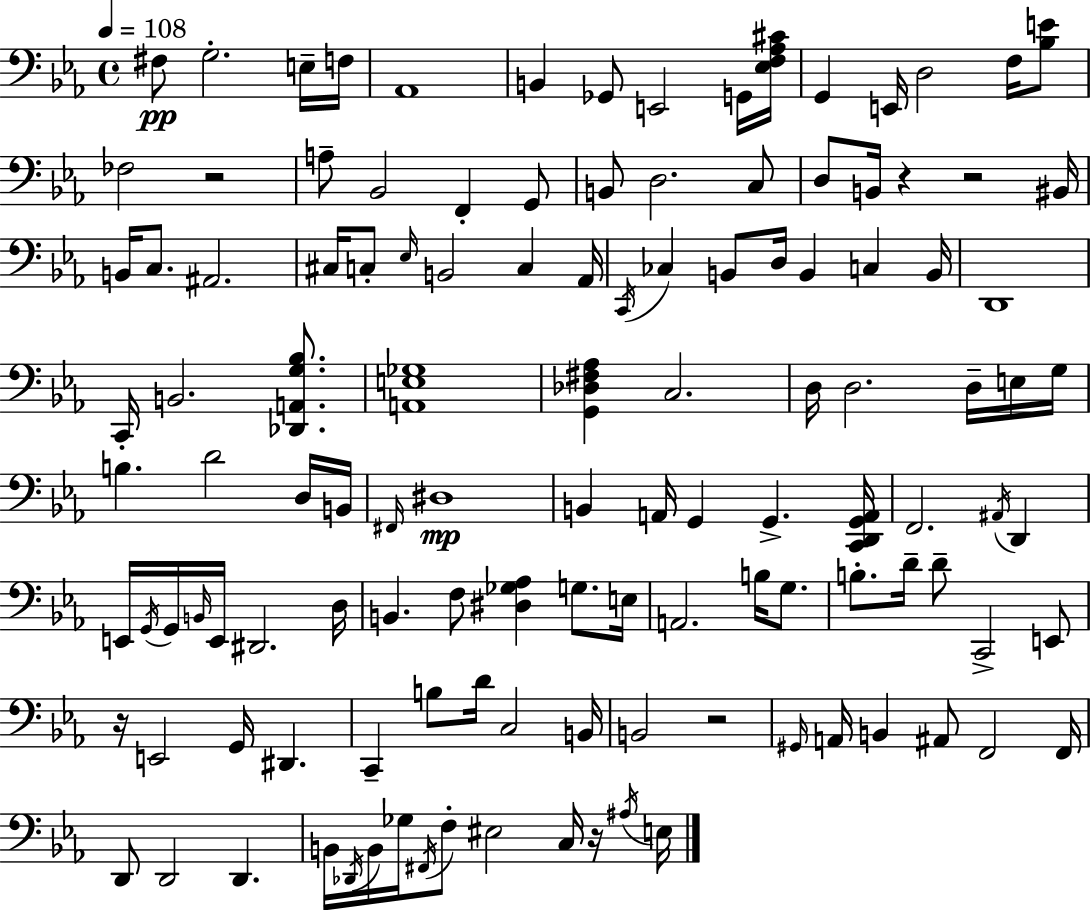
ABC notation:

X:1
T:
M:C
L:1/8
Q:1/4=108
K:Cm clef=bass
!pp!^F, .G,6 !tenuto!=E,/2 =F,/2 | A,,8 | =B,,2 _G,, =E,,4 =G,,/2 [_E,F,A,^C]/2 | G,,2 =E,,/2 D,4 F,/2 [B,=E] |
_F,4 z4 | !tenuto!=A, B,,4 .F,,2 G,, | =B,, D,6 C, | D, =B,,/2 z2 z4 ^B,,/2 |
=B,,/2 C,3/2 ^A,,6 | ^C,/2 .=C, {E,/2} =B,,4 =C,2 A,,/2 | {/C,,/2} _C,2 =B,, D,/2 =B,,2 =C,2 =B,,/2 | D,,8 |
.C,,/2 =B,,6 [_D,,=A,,G,_B,]3/2 | [=A,,=E,_G,]8 | [G,,_D,^F,A,]2 C,6 | D,/2 D,6 !tenuto!D,/2 =E,/2 G,/2 |
=B,3 D4 D,/2 =B,,/2 | {^F,,/2} !mp!^D,8 | =B,,2 =A,,/2 G,,2 !accent!G,,3 [C,,D,,G,,=A,,]/2 | F,,6 {/^A,,/2} D,,2 |
=E,,/2 {/G,,/2} G,,/2 {=B,,/2} =E,,/2 ^D,,6 =D,/2 | =B,,3 F, [^D,_G,A,]2 =G,3/2 =E,/2 | =A,,6 =B,/2 G,3/2 | .=B,3/2 !tenuto!D/2 !tenuto!D !accent!C,,4 =E,, |
z/2 =E,,4 G,,/2 ^D,,3 | !tenuto!C,,2 =B, D/2 C,4 =B,,/2 | =B,,4 z4 | {^G,,/2} =A,,/2 =B,,2 ^A,, F,,4 F,,/2 |
D,, D,,4 D,,3 | =B,,/2 {/_D,,/2} =B,,/2 _G,/2 {/^F,,/2} .=F, ^E,4 C,/2 z/2 {/^A,/2} =E,/2 |]